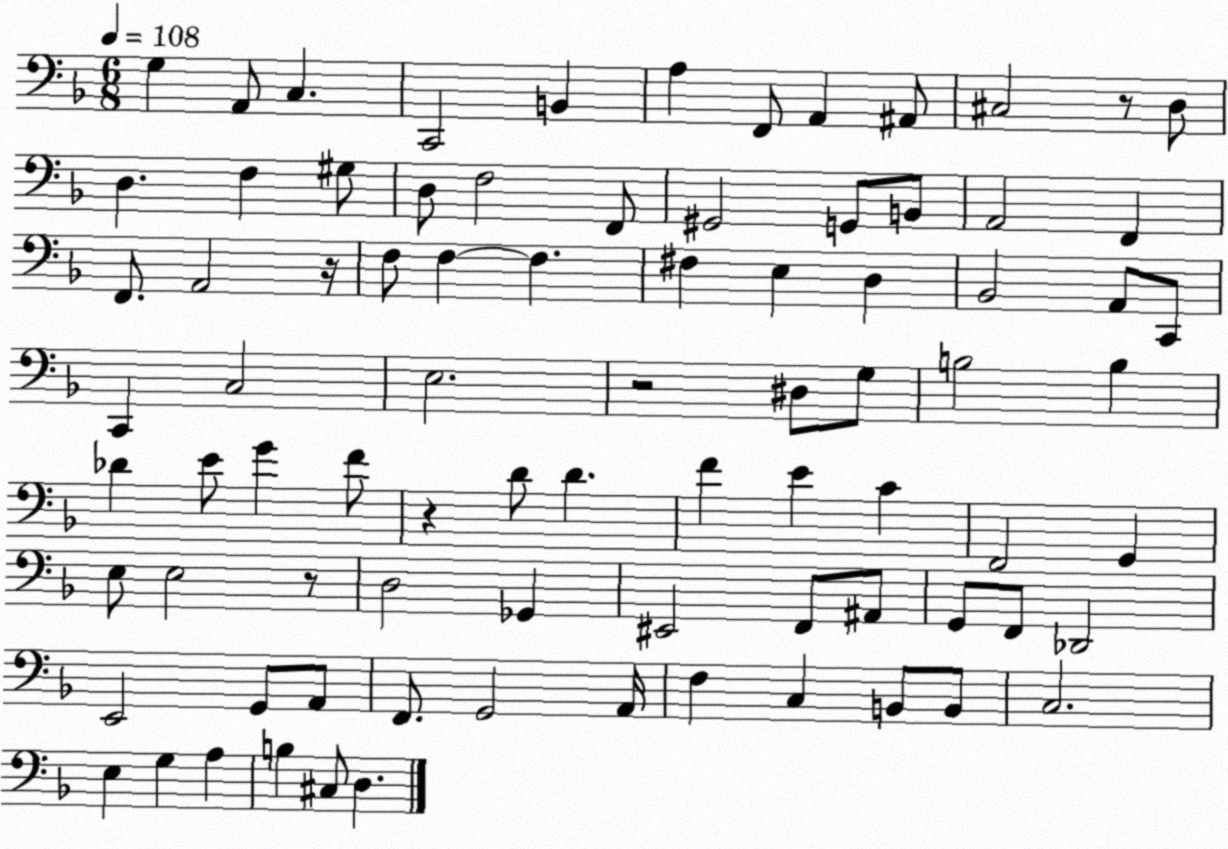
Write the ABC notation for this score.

X:1
T:
M:6/8
L:1/8
Q:1/4=108
K:F clef=bass
G,2 A,, C,3 | C,,4 =B,,2 | A,2 F,, A,,2 ^A,, | ^C,4 z D, |
D,3 F,2 ^G, | D, F,4 F,, | ^G,,4 =G,, =B,, | A,,4 F,,2 |
F,,3/2 A,,4 z/2 | F, F,2- F,3 | ^F,2 E,2 D,2 | B,,4 A,, C,, |
C,,2 C,4 | E,6 | z4 ^D, G, | =B,4 =B,2 |
_D2 E G2 F | z2 D D3 | F2 E2 C2 | F,,4 G,,2 |
E, E,4 z | D,4 _G,,2 | ^E,,4 F,, ^A,, | G,, F,, _D,,4 |
E,,4 G,, A,, | F,,3/2 G,,4 A,,/2 | F,2 C,2 =B,, =B,, | C,6 |
E,2 G,2 A,2 | =B,2 ^C, D,3 |]